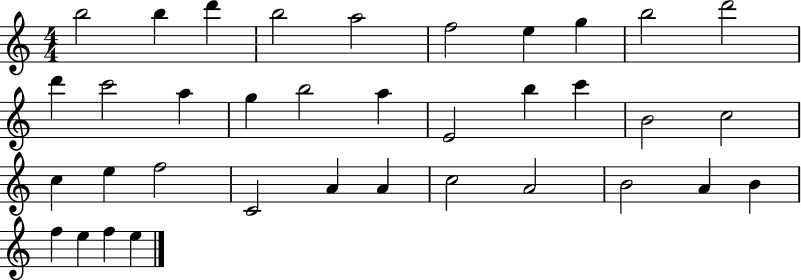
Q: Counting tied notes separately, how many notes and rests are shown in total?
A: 36